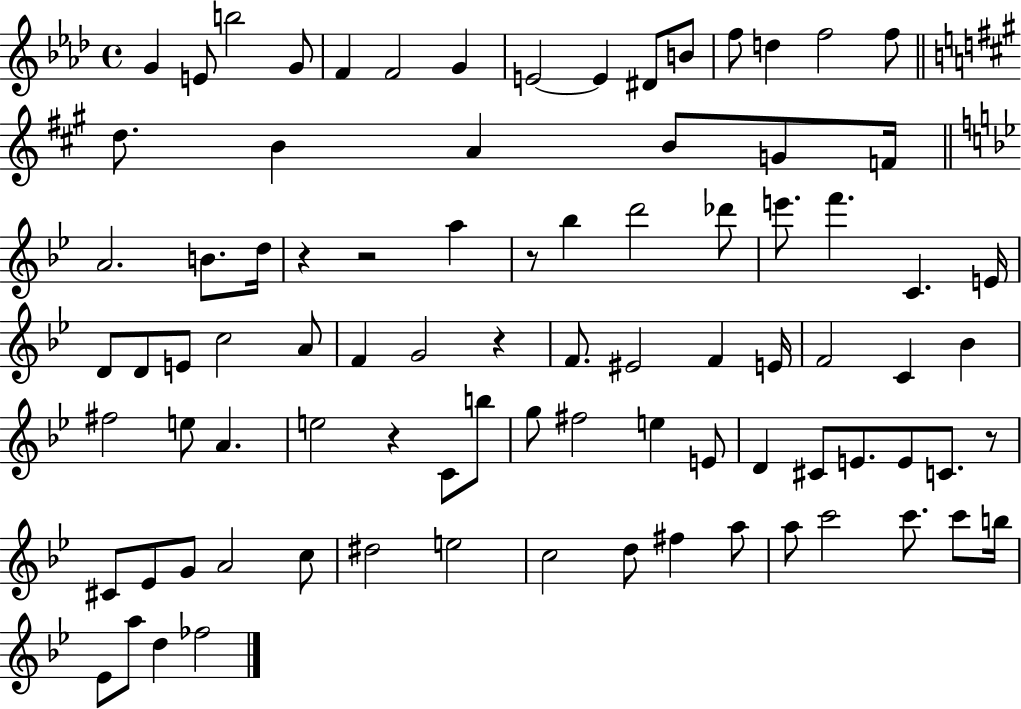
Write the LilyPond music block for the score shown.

{
  \clef treble
  \time 4/4
  \defaultTimeSignature
  \key aes \major
  g'4 e'8 b''2 g'8 | f'4 f'2 g'4 | e'2~ e'4 dis'8 b'8 | f''8 d''4 f''2 f''8 | \break \bar "||" \break \key a \major d''8. b'4 a'4 b'8 g'8 f'16 | \bar "||" \break \key bes \major a'2. b'8. d''16 | r4 r2 a''4 | r8 bes''4 d'''2 des'''8 | e'''8. f'''4. c'4. e'16 | \break d'8 d'8 e'8 c''2 a'8 | f'4 g'2 r4 | f'8. eis'2 f'4 e'16 | f'2 c'4 bes'4 | \break fis''2 e''8 a'4. | e''2 r4 c'8 b''8 | g''8 fis''2 e''4 e'8 | d'4 cis'8 e'8. e'8 c'8. r8 | \break cis'8 ees'8 g'8 a'2 c''8 | dis''2 e''2 | c''2 d''8 fis''4 a''8 | a''8 c'''2 c'''8. c'''8 b''16 | \break ees'8 a''8 d''4 fes''2 | \bar "|."
}